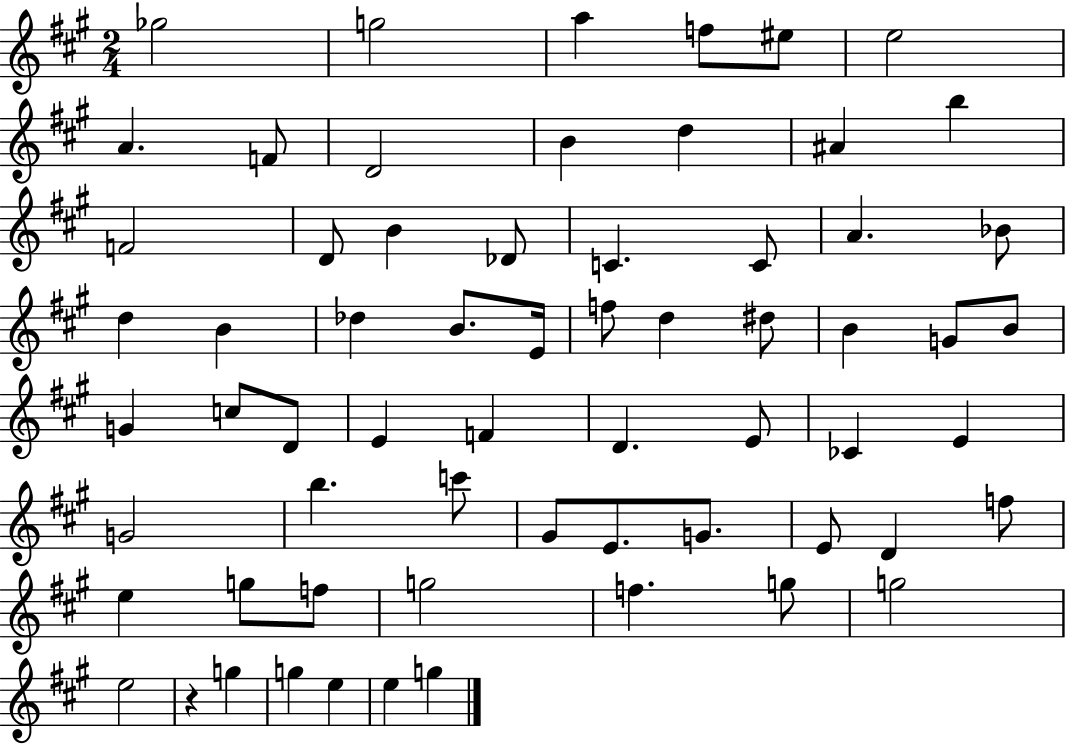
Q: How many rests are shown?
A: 1